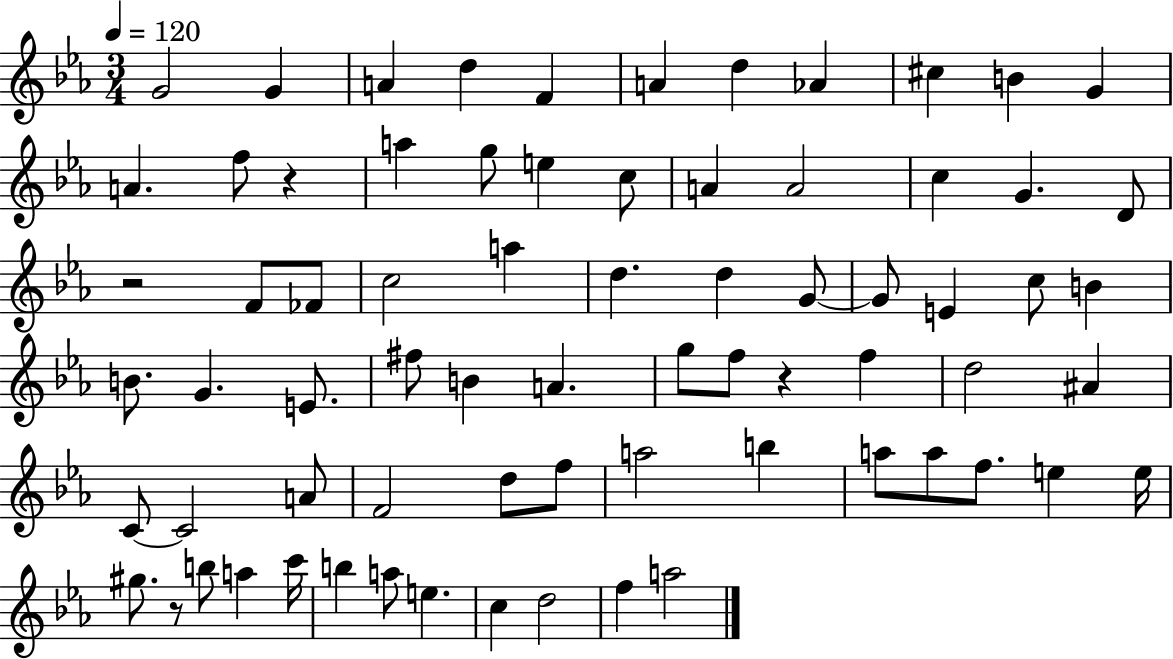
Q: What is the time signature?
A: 3/4